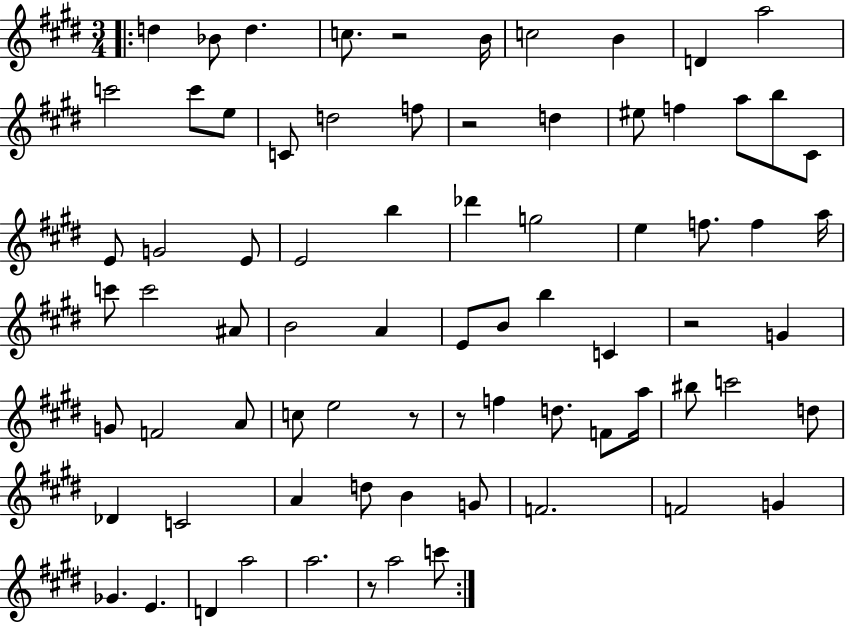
{
  \clef treble
  \numericTimeSignature
  \time 3/4
  \key e \major
  \repeat volta 2 { \bar ".|:" d''4 bes'8 d''4. | c''8. r2 b'16 | c''2 b'4 | d'4 a''2 | \break c'''2 c'''8 e''8 | c'8 d''2 f''8 | r2 d''4 | eis''8 f''4 a''8 b''8 cis'8 | \break e'8 g'2 e'8 | e'2 b''4 | des'''4 g''2 | e''4 f''8. f''4 a''16 | \break c'''8 c'''2 ais'8 | b'2 a'4 | e'8 b'8 b''4 c'4 | r2 g'4 | \break g'8 f'2 a'8 | c''8 e''2 r8 | r8 f''4 d''8. f'8 a''16 | bis''8 c'''2 d''8 | \break des'4 c'2 | a'4 d''8 b'4 g'8 | f'2. | f'2 g'4 | \break ges'4. e'4. | d'4 a''2 | a''2. | r8 a''2 c'''8 | \break }
}